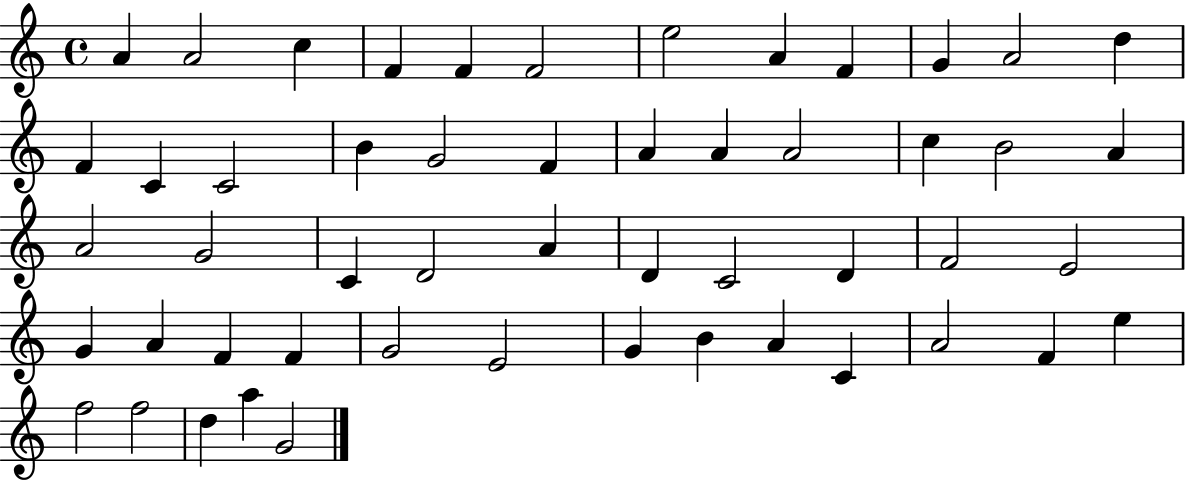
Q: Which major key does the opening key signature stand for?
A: C major